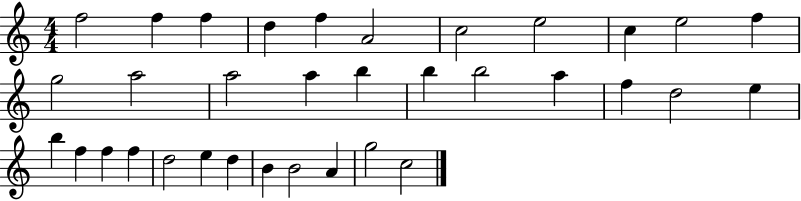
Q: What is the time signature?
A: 4/4